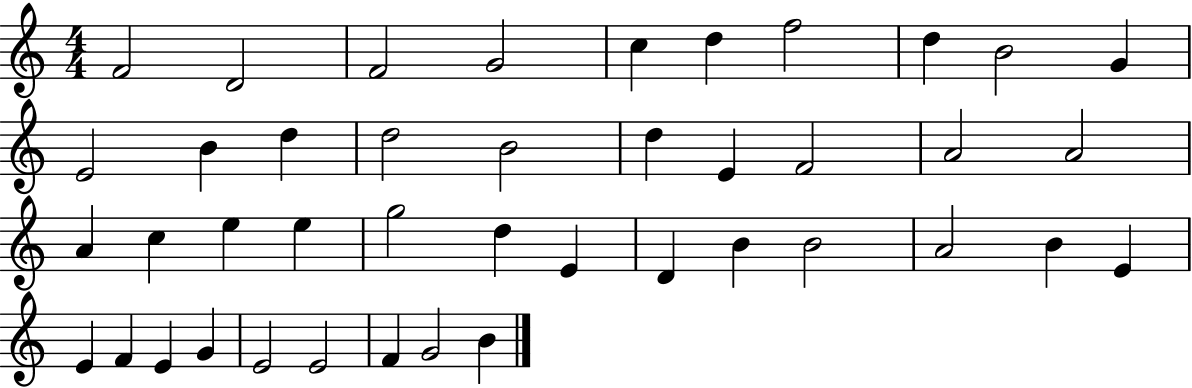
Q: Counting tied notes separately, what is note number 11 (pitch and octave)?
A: E4